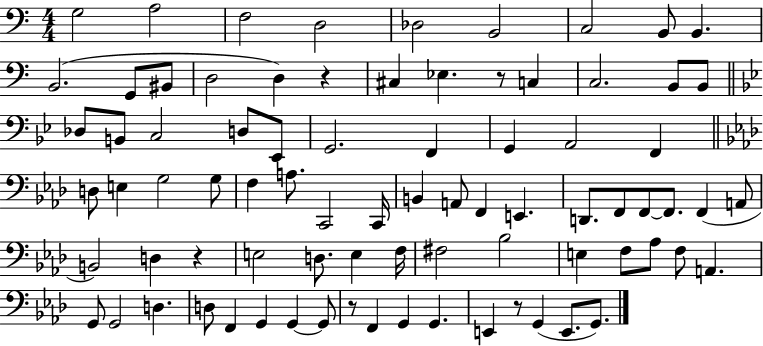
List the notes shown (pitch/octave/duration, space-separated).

G3/h A3/h F3/h D3/h Db3/h B2/h C3/h B2/e B2/q. B2/h. G2/e B#2/e D3/h D3/q R/q C#3/q Eb3/q. R/e C3/q C3/h. B2/e B2/e Db3/e B2/e C3/h D3/e Eb2/e G2/h. F2/q G2/q A2/h F2/q D3/e E3/q G3/h G3/e F3/q A3/e. C2/h C2/s B2/q A2/e F2/q E2/q. D2/e. F2/e F2/e F2/e. F2/q A2/e B2/h D3/q R/q E3/h D3/e. E3/q F3/s F#3/h Bb3/h E3/q F3/e Ab3/e F3/e A2/q. G2/e G2/h D3/q. D3/e F2/q G2/q G2/q G2/e R/e F2/q G2/q G2/q. E2/q R/e G2/q E2/e. G2/e.